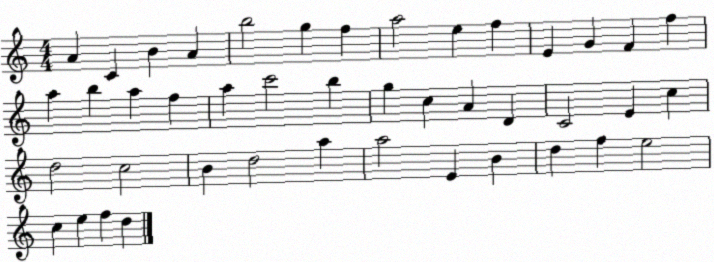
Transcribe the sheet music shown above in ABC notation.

X:1
T:
M:4/4
L:1/8
K:C
A2 C2 B2 A2 | b4 g2 f2 | a4 e2 f2 | E2 G2 F2 f2 |
a2 b2 a2 f2 | a2 c'4 b2 | g2 c2 A2 D2 | C4 E2 c2 |
d4 c4 | B2 d4 a2 | a4 E2 B2 | d2 f2 e4 |
c2 e2 f2 d2 |]